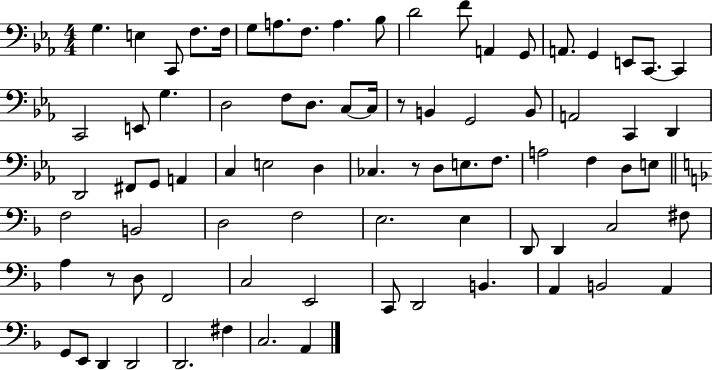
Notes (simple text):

G3/q. E3/q C2/e F3/e. F3/s G3/e A3/e. F3/e. A3/q. Bb3/e D4/h F4/e A2/q G2/e A2/e. G2/q E2/e C2/e. C2/q C2/h E2/e G3/q. D3/h F3/e D3/e. C3/e C3/s R/e B2/q G2/h B2/e A2/h C2/q D2/q D2/h F#2/e G2/e A2/q C3/q E3/h D3/q Cb3/q. R/e D3/e E3/e. F3/e. A3/h F3/q D3/e E3/e F3/h B2/h D3/h F3/h E3/h. E3/q D2/e D2/q C3/h F#3/e A3/q R/e D3/e F2/h C3/h E2/h C2/e D2/h B2/q. A2/q B2/h A2/q G2/e E2/e D2/q D2/h D2/h. F#3/q C3/h. A2/q